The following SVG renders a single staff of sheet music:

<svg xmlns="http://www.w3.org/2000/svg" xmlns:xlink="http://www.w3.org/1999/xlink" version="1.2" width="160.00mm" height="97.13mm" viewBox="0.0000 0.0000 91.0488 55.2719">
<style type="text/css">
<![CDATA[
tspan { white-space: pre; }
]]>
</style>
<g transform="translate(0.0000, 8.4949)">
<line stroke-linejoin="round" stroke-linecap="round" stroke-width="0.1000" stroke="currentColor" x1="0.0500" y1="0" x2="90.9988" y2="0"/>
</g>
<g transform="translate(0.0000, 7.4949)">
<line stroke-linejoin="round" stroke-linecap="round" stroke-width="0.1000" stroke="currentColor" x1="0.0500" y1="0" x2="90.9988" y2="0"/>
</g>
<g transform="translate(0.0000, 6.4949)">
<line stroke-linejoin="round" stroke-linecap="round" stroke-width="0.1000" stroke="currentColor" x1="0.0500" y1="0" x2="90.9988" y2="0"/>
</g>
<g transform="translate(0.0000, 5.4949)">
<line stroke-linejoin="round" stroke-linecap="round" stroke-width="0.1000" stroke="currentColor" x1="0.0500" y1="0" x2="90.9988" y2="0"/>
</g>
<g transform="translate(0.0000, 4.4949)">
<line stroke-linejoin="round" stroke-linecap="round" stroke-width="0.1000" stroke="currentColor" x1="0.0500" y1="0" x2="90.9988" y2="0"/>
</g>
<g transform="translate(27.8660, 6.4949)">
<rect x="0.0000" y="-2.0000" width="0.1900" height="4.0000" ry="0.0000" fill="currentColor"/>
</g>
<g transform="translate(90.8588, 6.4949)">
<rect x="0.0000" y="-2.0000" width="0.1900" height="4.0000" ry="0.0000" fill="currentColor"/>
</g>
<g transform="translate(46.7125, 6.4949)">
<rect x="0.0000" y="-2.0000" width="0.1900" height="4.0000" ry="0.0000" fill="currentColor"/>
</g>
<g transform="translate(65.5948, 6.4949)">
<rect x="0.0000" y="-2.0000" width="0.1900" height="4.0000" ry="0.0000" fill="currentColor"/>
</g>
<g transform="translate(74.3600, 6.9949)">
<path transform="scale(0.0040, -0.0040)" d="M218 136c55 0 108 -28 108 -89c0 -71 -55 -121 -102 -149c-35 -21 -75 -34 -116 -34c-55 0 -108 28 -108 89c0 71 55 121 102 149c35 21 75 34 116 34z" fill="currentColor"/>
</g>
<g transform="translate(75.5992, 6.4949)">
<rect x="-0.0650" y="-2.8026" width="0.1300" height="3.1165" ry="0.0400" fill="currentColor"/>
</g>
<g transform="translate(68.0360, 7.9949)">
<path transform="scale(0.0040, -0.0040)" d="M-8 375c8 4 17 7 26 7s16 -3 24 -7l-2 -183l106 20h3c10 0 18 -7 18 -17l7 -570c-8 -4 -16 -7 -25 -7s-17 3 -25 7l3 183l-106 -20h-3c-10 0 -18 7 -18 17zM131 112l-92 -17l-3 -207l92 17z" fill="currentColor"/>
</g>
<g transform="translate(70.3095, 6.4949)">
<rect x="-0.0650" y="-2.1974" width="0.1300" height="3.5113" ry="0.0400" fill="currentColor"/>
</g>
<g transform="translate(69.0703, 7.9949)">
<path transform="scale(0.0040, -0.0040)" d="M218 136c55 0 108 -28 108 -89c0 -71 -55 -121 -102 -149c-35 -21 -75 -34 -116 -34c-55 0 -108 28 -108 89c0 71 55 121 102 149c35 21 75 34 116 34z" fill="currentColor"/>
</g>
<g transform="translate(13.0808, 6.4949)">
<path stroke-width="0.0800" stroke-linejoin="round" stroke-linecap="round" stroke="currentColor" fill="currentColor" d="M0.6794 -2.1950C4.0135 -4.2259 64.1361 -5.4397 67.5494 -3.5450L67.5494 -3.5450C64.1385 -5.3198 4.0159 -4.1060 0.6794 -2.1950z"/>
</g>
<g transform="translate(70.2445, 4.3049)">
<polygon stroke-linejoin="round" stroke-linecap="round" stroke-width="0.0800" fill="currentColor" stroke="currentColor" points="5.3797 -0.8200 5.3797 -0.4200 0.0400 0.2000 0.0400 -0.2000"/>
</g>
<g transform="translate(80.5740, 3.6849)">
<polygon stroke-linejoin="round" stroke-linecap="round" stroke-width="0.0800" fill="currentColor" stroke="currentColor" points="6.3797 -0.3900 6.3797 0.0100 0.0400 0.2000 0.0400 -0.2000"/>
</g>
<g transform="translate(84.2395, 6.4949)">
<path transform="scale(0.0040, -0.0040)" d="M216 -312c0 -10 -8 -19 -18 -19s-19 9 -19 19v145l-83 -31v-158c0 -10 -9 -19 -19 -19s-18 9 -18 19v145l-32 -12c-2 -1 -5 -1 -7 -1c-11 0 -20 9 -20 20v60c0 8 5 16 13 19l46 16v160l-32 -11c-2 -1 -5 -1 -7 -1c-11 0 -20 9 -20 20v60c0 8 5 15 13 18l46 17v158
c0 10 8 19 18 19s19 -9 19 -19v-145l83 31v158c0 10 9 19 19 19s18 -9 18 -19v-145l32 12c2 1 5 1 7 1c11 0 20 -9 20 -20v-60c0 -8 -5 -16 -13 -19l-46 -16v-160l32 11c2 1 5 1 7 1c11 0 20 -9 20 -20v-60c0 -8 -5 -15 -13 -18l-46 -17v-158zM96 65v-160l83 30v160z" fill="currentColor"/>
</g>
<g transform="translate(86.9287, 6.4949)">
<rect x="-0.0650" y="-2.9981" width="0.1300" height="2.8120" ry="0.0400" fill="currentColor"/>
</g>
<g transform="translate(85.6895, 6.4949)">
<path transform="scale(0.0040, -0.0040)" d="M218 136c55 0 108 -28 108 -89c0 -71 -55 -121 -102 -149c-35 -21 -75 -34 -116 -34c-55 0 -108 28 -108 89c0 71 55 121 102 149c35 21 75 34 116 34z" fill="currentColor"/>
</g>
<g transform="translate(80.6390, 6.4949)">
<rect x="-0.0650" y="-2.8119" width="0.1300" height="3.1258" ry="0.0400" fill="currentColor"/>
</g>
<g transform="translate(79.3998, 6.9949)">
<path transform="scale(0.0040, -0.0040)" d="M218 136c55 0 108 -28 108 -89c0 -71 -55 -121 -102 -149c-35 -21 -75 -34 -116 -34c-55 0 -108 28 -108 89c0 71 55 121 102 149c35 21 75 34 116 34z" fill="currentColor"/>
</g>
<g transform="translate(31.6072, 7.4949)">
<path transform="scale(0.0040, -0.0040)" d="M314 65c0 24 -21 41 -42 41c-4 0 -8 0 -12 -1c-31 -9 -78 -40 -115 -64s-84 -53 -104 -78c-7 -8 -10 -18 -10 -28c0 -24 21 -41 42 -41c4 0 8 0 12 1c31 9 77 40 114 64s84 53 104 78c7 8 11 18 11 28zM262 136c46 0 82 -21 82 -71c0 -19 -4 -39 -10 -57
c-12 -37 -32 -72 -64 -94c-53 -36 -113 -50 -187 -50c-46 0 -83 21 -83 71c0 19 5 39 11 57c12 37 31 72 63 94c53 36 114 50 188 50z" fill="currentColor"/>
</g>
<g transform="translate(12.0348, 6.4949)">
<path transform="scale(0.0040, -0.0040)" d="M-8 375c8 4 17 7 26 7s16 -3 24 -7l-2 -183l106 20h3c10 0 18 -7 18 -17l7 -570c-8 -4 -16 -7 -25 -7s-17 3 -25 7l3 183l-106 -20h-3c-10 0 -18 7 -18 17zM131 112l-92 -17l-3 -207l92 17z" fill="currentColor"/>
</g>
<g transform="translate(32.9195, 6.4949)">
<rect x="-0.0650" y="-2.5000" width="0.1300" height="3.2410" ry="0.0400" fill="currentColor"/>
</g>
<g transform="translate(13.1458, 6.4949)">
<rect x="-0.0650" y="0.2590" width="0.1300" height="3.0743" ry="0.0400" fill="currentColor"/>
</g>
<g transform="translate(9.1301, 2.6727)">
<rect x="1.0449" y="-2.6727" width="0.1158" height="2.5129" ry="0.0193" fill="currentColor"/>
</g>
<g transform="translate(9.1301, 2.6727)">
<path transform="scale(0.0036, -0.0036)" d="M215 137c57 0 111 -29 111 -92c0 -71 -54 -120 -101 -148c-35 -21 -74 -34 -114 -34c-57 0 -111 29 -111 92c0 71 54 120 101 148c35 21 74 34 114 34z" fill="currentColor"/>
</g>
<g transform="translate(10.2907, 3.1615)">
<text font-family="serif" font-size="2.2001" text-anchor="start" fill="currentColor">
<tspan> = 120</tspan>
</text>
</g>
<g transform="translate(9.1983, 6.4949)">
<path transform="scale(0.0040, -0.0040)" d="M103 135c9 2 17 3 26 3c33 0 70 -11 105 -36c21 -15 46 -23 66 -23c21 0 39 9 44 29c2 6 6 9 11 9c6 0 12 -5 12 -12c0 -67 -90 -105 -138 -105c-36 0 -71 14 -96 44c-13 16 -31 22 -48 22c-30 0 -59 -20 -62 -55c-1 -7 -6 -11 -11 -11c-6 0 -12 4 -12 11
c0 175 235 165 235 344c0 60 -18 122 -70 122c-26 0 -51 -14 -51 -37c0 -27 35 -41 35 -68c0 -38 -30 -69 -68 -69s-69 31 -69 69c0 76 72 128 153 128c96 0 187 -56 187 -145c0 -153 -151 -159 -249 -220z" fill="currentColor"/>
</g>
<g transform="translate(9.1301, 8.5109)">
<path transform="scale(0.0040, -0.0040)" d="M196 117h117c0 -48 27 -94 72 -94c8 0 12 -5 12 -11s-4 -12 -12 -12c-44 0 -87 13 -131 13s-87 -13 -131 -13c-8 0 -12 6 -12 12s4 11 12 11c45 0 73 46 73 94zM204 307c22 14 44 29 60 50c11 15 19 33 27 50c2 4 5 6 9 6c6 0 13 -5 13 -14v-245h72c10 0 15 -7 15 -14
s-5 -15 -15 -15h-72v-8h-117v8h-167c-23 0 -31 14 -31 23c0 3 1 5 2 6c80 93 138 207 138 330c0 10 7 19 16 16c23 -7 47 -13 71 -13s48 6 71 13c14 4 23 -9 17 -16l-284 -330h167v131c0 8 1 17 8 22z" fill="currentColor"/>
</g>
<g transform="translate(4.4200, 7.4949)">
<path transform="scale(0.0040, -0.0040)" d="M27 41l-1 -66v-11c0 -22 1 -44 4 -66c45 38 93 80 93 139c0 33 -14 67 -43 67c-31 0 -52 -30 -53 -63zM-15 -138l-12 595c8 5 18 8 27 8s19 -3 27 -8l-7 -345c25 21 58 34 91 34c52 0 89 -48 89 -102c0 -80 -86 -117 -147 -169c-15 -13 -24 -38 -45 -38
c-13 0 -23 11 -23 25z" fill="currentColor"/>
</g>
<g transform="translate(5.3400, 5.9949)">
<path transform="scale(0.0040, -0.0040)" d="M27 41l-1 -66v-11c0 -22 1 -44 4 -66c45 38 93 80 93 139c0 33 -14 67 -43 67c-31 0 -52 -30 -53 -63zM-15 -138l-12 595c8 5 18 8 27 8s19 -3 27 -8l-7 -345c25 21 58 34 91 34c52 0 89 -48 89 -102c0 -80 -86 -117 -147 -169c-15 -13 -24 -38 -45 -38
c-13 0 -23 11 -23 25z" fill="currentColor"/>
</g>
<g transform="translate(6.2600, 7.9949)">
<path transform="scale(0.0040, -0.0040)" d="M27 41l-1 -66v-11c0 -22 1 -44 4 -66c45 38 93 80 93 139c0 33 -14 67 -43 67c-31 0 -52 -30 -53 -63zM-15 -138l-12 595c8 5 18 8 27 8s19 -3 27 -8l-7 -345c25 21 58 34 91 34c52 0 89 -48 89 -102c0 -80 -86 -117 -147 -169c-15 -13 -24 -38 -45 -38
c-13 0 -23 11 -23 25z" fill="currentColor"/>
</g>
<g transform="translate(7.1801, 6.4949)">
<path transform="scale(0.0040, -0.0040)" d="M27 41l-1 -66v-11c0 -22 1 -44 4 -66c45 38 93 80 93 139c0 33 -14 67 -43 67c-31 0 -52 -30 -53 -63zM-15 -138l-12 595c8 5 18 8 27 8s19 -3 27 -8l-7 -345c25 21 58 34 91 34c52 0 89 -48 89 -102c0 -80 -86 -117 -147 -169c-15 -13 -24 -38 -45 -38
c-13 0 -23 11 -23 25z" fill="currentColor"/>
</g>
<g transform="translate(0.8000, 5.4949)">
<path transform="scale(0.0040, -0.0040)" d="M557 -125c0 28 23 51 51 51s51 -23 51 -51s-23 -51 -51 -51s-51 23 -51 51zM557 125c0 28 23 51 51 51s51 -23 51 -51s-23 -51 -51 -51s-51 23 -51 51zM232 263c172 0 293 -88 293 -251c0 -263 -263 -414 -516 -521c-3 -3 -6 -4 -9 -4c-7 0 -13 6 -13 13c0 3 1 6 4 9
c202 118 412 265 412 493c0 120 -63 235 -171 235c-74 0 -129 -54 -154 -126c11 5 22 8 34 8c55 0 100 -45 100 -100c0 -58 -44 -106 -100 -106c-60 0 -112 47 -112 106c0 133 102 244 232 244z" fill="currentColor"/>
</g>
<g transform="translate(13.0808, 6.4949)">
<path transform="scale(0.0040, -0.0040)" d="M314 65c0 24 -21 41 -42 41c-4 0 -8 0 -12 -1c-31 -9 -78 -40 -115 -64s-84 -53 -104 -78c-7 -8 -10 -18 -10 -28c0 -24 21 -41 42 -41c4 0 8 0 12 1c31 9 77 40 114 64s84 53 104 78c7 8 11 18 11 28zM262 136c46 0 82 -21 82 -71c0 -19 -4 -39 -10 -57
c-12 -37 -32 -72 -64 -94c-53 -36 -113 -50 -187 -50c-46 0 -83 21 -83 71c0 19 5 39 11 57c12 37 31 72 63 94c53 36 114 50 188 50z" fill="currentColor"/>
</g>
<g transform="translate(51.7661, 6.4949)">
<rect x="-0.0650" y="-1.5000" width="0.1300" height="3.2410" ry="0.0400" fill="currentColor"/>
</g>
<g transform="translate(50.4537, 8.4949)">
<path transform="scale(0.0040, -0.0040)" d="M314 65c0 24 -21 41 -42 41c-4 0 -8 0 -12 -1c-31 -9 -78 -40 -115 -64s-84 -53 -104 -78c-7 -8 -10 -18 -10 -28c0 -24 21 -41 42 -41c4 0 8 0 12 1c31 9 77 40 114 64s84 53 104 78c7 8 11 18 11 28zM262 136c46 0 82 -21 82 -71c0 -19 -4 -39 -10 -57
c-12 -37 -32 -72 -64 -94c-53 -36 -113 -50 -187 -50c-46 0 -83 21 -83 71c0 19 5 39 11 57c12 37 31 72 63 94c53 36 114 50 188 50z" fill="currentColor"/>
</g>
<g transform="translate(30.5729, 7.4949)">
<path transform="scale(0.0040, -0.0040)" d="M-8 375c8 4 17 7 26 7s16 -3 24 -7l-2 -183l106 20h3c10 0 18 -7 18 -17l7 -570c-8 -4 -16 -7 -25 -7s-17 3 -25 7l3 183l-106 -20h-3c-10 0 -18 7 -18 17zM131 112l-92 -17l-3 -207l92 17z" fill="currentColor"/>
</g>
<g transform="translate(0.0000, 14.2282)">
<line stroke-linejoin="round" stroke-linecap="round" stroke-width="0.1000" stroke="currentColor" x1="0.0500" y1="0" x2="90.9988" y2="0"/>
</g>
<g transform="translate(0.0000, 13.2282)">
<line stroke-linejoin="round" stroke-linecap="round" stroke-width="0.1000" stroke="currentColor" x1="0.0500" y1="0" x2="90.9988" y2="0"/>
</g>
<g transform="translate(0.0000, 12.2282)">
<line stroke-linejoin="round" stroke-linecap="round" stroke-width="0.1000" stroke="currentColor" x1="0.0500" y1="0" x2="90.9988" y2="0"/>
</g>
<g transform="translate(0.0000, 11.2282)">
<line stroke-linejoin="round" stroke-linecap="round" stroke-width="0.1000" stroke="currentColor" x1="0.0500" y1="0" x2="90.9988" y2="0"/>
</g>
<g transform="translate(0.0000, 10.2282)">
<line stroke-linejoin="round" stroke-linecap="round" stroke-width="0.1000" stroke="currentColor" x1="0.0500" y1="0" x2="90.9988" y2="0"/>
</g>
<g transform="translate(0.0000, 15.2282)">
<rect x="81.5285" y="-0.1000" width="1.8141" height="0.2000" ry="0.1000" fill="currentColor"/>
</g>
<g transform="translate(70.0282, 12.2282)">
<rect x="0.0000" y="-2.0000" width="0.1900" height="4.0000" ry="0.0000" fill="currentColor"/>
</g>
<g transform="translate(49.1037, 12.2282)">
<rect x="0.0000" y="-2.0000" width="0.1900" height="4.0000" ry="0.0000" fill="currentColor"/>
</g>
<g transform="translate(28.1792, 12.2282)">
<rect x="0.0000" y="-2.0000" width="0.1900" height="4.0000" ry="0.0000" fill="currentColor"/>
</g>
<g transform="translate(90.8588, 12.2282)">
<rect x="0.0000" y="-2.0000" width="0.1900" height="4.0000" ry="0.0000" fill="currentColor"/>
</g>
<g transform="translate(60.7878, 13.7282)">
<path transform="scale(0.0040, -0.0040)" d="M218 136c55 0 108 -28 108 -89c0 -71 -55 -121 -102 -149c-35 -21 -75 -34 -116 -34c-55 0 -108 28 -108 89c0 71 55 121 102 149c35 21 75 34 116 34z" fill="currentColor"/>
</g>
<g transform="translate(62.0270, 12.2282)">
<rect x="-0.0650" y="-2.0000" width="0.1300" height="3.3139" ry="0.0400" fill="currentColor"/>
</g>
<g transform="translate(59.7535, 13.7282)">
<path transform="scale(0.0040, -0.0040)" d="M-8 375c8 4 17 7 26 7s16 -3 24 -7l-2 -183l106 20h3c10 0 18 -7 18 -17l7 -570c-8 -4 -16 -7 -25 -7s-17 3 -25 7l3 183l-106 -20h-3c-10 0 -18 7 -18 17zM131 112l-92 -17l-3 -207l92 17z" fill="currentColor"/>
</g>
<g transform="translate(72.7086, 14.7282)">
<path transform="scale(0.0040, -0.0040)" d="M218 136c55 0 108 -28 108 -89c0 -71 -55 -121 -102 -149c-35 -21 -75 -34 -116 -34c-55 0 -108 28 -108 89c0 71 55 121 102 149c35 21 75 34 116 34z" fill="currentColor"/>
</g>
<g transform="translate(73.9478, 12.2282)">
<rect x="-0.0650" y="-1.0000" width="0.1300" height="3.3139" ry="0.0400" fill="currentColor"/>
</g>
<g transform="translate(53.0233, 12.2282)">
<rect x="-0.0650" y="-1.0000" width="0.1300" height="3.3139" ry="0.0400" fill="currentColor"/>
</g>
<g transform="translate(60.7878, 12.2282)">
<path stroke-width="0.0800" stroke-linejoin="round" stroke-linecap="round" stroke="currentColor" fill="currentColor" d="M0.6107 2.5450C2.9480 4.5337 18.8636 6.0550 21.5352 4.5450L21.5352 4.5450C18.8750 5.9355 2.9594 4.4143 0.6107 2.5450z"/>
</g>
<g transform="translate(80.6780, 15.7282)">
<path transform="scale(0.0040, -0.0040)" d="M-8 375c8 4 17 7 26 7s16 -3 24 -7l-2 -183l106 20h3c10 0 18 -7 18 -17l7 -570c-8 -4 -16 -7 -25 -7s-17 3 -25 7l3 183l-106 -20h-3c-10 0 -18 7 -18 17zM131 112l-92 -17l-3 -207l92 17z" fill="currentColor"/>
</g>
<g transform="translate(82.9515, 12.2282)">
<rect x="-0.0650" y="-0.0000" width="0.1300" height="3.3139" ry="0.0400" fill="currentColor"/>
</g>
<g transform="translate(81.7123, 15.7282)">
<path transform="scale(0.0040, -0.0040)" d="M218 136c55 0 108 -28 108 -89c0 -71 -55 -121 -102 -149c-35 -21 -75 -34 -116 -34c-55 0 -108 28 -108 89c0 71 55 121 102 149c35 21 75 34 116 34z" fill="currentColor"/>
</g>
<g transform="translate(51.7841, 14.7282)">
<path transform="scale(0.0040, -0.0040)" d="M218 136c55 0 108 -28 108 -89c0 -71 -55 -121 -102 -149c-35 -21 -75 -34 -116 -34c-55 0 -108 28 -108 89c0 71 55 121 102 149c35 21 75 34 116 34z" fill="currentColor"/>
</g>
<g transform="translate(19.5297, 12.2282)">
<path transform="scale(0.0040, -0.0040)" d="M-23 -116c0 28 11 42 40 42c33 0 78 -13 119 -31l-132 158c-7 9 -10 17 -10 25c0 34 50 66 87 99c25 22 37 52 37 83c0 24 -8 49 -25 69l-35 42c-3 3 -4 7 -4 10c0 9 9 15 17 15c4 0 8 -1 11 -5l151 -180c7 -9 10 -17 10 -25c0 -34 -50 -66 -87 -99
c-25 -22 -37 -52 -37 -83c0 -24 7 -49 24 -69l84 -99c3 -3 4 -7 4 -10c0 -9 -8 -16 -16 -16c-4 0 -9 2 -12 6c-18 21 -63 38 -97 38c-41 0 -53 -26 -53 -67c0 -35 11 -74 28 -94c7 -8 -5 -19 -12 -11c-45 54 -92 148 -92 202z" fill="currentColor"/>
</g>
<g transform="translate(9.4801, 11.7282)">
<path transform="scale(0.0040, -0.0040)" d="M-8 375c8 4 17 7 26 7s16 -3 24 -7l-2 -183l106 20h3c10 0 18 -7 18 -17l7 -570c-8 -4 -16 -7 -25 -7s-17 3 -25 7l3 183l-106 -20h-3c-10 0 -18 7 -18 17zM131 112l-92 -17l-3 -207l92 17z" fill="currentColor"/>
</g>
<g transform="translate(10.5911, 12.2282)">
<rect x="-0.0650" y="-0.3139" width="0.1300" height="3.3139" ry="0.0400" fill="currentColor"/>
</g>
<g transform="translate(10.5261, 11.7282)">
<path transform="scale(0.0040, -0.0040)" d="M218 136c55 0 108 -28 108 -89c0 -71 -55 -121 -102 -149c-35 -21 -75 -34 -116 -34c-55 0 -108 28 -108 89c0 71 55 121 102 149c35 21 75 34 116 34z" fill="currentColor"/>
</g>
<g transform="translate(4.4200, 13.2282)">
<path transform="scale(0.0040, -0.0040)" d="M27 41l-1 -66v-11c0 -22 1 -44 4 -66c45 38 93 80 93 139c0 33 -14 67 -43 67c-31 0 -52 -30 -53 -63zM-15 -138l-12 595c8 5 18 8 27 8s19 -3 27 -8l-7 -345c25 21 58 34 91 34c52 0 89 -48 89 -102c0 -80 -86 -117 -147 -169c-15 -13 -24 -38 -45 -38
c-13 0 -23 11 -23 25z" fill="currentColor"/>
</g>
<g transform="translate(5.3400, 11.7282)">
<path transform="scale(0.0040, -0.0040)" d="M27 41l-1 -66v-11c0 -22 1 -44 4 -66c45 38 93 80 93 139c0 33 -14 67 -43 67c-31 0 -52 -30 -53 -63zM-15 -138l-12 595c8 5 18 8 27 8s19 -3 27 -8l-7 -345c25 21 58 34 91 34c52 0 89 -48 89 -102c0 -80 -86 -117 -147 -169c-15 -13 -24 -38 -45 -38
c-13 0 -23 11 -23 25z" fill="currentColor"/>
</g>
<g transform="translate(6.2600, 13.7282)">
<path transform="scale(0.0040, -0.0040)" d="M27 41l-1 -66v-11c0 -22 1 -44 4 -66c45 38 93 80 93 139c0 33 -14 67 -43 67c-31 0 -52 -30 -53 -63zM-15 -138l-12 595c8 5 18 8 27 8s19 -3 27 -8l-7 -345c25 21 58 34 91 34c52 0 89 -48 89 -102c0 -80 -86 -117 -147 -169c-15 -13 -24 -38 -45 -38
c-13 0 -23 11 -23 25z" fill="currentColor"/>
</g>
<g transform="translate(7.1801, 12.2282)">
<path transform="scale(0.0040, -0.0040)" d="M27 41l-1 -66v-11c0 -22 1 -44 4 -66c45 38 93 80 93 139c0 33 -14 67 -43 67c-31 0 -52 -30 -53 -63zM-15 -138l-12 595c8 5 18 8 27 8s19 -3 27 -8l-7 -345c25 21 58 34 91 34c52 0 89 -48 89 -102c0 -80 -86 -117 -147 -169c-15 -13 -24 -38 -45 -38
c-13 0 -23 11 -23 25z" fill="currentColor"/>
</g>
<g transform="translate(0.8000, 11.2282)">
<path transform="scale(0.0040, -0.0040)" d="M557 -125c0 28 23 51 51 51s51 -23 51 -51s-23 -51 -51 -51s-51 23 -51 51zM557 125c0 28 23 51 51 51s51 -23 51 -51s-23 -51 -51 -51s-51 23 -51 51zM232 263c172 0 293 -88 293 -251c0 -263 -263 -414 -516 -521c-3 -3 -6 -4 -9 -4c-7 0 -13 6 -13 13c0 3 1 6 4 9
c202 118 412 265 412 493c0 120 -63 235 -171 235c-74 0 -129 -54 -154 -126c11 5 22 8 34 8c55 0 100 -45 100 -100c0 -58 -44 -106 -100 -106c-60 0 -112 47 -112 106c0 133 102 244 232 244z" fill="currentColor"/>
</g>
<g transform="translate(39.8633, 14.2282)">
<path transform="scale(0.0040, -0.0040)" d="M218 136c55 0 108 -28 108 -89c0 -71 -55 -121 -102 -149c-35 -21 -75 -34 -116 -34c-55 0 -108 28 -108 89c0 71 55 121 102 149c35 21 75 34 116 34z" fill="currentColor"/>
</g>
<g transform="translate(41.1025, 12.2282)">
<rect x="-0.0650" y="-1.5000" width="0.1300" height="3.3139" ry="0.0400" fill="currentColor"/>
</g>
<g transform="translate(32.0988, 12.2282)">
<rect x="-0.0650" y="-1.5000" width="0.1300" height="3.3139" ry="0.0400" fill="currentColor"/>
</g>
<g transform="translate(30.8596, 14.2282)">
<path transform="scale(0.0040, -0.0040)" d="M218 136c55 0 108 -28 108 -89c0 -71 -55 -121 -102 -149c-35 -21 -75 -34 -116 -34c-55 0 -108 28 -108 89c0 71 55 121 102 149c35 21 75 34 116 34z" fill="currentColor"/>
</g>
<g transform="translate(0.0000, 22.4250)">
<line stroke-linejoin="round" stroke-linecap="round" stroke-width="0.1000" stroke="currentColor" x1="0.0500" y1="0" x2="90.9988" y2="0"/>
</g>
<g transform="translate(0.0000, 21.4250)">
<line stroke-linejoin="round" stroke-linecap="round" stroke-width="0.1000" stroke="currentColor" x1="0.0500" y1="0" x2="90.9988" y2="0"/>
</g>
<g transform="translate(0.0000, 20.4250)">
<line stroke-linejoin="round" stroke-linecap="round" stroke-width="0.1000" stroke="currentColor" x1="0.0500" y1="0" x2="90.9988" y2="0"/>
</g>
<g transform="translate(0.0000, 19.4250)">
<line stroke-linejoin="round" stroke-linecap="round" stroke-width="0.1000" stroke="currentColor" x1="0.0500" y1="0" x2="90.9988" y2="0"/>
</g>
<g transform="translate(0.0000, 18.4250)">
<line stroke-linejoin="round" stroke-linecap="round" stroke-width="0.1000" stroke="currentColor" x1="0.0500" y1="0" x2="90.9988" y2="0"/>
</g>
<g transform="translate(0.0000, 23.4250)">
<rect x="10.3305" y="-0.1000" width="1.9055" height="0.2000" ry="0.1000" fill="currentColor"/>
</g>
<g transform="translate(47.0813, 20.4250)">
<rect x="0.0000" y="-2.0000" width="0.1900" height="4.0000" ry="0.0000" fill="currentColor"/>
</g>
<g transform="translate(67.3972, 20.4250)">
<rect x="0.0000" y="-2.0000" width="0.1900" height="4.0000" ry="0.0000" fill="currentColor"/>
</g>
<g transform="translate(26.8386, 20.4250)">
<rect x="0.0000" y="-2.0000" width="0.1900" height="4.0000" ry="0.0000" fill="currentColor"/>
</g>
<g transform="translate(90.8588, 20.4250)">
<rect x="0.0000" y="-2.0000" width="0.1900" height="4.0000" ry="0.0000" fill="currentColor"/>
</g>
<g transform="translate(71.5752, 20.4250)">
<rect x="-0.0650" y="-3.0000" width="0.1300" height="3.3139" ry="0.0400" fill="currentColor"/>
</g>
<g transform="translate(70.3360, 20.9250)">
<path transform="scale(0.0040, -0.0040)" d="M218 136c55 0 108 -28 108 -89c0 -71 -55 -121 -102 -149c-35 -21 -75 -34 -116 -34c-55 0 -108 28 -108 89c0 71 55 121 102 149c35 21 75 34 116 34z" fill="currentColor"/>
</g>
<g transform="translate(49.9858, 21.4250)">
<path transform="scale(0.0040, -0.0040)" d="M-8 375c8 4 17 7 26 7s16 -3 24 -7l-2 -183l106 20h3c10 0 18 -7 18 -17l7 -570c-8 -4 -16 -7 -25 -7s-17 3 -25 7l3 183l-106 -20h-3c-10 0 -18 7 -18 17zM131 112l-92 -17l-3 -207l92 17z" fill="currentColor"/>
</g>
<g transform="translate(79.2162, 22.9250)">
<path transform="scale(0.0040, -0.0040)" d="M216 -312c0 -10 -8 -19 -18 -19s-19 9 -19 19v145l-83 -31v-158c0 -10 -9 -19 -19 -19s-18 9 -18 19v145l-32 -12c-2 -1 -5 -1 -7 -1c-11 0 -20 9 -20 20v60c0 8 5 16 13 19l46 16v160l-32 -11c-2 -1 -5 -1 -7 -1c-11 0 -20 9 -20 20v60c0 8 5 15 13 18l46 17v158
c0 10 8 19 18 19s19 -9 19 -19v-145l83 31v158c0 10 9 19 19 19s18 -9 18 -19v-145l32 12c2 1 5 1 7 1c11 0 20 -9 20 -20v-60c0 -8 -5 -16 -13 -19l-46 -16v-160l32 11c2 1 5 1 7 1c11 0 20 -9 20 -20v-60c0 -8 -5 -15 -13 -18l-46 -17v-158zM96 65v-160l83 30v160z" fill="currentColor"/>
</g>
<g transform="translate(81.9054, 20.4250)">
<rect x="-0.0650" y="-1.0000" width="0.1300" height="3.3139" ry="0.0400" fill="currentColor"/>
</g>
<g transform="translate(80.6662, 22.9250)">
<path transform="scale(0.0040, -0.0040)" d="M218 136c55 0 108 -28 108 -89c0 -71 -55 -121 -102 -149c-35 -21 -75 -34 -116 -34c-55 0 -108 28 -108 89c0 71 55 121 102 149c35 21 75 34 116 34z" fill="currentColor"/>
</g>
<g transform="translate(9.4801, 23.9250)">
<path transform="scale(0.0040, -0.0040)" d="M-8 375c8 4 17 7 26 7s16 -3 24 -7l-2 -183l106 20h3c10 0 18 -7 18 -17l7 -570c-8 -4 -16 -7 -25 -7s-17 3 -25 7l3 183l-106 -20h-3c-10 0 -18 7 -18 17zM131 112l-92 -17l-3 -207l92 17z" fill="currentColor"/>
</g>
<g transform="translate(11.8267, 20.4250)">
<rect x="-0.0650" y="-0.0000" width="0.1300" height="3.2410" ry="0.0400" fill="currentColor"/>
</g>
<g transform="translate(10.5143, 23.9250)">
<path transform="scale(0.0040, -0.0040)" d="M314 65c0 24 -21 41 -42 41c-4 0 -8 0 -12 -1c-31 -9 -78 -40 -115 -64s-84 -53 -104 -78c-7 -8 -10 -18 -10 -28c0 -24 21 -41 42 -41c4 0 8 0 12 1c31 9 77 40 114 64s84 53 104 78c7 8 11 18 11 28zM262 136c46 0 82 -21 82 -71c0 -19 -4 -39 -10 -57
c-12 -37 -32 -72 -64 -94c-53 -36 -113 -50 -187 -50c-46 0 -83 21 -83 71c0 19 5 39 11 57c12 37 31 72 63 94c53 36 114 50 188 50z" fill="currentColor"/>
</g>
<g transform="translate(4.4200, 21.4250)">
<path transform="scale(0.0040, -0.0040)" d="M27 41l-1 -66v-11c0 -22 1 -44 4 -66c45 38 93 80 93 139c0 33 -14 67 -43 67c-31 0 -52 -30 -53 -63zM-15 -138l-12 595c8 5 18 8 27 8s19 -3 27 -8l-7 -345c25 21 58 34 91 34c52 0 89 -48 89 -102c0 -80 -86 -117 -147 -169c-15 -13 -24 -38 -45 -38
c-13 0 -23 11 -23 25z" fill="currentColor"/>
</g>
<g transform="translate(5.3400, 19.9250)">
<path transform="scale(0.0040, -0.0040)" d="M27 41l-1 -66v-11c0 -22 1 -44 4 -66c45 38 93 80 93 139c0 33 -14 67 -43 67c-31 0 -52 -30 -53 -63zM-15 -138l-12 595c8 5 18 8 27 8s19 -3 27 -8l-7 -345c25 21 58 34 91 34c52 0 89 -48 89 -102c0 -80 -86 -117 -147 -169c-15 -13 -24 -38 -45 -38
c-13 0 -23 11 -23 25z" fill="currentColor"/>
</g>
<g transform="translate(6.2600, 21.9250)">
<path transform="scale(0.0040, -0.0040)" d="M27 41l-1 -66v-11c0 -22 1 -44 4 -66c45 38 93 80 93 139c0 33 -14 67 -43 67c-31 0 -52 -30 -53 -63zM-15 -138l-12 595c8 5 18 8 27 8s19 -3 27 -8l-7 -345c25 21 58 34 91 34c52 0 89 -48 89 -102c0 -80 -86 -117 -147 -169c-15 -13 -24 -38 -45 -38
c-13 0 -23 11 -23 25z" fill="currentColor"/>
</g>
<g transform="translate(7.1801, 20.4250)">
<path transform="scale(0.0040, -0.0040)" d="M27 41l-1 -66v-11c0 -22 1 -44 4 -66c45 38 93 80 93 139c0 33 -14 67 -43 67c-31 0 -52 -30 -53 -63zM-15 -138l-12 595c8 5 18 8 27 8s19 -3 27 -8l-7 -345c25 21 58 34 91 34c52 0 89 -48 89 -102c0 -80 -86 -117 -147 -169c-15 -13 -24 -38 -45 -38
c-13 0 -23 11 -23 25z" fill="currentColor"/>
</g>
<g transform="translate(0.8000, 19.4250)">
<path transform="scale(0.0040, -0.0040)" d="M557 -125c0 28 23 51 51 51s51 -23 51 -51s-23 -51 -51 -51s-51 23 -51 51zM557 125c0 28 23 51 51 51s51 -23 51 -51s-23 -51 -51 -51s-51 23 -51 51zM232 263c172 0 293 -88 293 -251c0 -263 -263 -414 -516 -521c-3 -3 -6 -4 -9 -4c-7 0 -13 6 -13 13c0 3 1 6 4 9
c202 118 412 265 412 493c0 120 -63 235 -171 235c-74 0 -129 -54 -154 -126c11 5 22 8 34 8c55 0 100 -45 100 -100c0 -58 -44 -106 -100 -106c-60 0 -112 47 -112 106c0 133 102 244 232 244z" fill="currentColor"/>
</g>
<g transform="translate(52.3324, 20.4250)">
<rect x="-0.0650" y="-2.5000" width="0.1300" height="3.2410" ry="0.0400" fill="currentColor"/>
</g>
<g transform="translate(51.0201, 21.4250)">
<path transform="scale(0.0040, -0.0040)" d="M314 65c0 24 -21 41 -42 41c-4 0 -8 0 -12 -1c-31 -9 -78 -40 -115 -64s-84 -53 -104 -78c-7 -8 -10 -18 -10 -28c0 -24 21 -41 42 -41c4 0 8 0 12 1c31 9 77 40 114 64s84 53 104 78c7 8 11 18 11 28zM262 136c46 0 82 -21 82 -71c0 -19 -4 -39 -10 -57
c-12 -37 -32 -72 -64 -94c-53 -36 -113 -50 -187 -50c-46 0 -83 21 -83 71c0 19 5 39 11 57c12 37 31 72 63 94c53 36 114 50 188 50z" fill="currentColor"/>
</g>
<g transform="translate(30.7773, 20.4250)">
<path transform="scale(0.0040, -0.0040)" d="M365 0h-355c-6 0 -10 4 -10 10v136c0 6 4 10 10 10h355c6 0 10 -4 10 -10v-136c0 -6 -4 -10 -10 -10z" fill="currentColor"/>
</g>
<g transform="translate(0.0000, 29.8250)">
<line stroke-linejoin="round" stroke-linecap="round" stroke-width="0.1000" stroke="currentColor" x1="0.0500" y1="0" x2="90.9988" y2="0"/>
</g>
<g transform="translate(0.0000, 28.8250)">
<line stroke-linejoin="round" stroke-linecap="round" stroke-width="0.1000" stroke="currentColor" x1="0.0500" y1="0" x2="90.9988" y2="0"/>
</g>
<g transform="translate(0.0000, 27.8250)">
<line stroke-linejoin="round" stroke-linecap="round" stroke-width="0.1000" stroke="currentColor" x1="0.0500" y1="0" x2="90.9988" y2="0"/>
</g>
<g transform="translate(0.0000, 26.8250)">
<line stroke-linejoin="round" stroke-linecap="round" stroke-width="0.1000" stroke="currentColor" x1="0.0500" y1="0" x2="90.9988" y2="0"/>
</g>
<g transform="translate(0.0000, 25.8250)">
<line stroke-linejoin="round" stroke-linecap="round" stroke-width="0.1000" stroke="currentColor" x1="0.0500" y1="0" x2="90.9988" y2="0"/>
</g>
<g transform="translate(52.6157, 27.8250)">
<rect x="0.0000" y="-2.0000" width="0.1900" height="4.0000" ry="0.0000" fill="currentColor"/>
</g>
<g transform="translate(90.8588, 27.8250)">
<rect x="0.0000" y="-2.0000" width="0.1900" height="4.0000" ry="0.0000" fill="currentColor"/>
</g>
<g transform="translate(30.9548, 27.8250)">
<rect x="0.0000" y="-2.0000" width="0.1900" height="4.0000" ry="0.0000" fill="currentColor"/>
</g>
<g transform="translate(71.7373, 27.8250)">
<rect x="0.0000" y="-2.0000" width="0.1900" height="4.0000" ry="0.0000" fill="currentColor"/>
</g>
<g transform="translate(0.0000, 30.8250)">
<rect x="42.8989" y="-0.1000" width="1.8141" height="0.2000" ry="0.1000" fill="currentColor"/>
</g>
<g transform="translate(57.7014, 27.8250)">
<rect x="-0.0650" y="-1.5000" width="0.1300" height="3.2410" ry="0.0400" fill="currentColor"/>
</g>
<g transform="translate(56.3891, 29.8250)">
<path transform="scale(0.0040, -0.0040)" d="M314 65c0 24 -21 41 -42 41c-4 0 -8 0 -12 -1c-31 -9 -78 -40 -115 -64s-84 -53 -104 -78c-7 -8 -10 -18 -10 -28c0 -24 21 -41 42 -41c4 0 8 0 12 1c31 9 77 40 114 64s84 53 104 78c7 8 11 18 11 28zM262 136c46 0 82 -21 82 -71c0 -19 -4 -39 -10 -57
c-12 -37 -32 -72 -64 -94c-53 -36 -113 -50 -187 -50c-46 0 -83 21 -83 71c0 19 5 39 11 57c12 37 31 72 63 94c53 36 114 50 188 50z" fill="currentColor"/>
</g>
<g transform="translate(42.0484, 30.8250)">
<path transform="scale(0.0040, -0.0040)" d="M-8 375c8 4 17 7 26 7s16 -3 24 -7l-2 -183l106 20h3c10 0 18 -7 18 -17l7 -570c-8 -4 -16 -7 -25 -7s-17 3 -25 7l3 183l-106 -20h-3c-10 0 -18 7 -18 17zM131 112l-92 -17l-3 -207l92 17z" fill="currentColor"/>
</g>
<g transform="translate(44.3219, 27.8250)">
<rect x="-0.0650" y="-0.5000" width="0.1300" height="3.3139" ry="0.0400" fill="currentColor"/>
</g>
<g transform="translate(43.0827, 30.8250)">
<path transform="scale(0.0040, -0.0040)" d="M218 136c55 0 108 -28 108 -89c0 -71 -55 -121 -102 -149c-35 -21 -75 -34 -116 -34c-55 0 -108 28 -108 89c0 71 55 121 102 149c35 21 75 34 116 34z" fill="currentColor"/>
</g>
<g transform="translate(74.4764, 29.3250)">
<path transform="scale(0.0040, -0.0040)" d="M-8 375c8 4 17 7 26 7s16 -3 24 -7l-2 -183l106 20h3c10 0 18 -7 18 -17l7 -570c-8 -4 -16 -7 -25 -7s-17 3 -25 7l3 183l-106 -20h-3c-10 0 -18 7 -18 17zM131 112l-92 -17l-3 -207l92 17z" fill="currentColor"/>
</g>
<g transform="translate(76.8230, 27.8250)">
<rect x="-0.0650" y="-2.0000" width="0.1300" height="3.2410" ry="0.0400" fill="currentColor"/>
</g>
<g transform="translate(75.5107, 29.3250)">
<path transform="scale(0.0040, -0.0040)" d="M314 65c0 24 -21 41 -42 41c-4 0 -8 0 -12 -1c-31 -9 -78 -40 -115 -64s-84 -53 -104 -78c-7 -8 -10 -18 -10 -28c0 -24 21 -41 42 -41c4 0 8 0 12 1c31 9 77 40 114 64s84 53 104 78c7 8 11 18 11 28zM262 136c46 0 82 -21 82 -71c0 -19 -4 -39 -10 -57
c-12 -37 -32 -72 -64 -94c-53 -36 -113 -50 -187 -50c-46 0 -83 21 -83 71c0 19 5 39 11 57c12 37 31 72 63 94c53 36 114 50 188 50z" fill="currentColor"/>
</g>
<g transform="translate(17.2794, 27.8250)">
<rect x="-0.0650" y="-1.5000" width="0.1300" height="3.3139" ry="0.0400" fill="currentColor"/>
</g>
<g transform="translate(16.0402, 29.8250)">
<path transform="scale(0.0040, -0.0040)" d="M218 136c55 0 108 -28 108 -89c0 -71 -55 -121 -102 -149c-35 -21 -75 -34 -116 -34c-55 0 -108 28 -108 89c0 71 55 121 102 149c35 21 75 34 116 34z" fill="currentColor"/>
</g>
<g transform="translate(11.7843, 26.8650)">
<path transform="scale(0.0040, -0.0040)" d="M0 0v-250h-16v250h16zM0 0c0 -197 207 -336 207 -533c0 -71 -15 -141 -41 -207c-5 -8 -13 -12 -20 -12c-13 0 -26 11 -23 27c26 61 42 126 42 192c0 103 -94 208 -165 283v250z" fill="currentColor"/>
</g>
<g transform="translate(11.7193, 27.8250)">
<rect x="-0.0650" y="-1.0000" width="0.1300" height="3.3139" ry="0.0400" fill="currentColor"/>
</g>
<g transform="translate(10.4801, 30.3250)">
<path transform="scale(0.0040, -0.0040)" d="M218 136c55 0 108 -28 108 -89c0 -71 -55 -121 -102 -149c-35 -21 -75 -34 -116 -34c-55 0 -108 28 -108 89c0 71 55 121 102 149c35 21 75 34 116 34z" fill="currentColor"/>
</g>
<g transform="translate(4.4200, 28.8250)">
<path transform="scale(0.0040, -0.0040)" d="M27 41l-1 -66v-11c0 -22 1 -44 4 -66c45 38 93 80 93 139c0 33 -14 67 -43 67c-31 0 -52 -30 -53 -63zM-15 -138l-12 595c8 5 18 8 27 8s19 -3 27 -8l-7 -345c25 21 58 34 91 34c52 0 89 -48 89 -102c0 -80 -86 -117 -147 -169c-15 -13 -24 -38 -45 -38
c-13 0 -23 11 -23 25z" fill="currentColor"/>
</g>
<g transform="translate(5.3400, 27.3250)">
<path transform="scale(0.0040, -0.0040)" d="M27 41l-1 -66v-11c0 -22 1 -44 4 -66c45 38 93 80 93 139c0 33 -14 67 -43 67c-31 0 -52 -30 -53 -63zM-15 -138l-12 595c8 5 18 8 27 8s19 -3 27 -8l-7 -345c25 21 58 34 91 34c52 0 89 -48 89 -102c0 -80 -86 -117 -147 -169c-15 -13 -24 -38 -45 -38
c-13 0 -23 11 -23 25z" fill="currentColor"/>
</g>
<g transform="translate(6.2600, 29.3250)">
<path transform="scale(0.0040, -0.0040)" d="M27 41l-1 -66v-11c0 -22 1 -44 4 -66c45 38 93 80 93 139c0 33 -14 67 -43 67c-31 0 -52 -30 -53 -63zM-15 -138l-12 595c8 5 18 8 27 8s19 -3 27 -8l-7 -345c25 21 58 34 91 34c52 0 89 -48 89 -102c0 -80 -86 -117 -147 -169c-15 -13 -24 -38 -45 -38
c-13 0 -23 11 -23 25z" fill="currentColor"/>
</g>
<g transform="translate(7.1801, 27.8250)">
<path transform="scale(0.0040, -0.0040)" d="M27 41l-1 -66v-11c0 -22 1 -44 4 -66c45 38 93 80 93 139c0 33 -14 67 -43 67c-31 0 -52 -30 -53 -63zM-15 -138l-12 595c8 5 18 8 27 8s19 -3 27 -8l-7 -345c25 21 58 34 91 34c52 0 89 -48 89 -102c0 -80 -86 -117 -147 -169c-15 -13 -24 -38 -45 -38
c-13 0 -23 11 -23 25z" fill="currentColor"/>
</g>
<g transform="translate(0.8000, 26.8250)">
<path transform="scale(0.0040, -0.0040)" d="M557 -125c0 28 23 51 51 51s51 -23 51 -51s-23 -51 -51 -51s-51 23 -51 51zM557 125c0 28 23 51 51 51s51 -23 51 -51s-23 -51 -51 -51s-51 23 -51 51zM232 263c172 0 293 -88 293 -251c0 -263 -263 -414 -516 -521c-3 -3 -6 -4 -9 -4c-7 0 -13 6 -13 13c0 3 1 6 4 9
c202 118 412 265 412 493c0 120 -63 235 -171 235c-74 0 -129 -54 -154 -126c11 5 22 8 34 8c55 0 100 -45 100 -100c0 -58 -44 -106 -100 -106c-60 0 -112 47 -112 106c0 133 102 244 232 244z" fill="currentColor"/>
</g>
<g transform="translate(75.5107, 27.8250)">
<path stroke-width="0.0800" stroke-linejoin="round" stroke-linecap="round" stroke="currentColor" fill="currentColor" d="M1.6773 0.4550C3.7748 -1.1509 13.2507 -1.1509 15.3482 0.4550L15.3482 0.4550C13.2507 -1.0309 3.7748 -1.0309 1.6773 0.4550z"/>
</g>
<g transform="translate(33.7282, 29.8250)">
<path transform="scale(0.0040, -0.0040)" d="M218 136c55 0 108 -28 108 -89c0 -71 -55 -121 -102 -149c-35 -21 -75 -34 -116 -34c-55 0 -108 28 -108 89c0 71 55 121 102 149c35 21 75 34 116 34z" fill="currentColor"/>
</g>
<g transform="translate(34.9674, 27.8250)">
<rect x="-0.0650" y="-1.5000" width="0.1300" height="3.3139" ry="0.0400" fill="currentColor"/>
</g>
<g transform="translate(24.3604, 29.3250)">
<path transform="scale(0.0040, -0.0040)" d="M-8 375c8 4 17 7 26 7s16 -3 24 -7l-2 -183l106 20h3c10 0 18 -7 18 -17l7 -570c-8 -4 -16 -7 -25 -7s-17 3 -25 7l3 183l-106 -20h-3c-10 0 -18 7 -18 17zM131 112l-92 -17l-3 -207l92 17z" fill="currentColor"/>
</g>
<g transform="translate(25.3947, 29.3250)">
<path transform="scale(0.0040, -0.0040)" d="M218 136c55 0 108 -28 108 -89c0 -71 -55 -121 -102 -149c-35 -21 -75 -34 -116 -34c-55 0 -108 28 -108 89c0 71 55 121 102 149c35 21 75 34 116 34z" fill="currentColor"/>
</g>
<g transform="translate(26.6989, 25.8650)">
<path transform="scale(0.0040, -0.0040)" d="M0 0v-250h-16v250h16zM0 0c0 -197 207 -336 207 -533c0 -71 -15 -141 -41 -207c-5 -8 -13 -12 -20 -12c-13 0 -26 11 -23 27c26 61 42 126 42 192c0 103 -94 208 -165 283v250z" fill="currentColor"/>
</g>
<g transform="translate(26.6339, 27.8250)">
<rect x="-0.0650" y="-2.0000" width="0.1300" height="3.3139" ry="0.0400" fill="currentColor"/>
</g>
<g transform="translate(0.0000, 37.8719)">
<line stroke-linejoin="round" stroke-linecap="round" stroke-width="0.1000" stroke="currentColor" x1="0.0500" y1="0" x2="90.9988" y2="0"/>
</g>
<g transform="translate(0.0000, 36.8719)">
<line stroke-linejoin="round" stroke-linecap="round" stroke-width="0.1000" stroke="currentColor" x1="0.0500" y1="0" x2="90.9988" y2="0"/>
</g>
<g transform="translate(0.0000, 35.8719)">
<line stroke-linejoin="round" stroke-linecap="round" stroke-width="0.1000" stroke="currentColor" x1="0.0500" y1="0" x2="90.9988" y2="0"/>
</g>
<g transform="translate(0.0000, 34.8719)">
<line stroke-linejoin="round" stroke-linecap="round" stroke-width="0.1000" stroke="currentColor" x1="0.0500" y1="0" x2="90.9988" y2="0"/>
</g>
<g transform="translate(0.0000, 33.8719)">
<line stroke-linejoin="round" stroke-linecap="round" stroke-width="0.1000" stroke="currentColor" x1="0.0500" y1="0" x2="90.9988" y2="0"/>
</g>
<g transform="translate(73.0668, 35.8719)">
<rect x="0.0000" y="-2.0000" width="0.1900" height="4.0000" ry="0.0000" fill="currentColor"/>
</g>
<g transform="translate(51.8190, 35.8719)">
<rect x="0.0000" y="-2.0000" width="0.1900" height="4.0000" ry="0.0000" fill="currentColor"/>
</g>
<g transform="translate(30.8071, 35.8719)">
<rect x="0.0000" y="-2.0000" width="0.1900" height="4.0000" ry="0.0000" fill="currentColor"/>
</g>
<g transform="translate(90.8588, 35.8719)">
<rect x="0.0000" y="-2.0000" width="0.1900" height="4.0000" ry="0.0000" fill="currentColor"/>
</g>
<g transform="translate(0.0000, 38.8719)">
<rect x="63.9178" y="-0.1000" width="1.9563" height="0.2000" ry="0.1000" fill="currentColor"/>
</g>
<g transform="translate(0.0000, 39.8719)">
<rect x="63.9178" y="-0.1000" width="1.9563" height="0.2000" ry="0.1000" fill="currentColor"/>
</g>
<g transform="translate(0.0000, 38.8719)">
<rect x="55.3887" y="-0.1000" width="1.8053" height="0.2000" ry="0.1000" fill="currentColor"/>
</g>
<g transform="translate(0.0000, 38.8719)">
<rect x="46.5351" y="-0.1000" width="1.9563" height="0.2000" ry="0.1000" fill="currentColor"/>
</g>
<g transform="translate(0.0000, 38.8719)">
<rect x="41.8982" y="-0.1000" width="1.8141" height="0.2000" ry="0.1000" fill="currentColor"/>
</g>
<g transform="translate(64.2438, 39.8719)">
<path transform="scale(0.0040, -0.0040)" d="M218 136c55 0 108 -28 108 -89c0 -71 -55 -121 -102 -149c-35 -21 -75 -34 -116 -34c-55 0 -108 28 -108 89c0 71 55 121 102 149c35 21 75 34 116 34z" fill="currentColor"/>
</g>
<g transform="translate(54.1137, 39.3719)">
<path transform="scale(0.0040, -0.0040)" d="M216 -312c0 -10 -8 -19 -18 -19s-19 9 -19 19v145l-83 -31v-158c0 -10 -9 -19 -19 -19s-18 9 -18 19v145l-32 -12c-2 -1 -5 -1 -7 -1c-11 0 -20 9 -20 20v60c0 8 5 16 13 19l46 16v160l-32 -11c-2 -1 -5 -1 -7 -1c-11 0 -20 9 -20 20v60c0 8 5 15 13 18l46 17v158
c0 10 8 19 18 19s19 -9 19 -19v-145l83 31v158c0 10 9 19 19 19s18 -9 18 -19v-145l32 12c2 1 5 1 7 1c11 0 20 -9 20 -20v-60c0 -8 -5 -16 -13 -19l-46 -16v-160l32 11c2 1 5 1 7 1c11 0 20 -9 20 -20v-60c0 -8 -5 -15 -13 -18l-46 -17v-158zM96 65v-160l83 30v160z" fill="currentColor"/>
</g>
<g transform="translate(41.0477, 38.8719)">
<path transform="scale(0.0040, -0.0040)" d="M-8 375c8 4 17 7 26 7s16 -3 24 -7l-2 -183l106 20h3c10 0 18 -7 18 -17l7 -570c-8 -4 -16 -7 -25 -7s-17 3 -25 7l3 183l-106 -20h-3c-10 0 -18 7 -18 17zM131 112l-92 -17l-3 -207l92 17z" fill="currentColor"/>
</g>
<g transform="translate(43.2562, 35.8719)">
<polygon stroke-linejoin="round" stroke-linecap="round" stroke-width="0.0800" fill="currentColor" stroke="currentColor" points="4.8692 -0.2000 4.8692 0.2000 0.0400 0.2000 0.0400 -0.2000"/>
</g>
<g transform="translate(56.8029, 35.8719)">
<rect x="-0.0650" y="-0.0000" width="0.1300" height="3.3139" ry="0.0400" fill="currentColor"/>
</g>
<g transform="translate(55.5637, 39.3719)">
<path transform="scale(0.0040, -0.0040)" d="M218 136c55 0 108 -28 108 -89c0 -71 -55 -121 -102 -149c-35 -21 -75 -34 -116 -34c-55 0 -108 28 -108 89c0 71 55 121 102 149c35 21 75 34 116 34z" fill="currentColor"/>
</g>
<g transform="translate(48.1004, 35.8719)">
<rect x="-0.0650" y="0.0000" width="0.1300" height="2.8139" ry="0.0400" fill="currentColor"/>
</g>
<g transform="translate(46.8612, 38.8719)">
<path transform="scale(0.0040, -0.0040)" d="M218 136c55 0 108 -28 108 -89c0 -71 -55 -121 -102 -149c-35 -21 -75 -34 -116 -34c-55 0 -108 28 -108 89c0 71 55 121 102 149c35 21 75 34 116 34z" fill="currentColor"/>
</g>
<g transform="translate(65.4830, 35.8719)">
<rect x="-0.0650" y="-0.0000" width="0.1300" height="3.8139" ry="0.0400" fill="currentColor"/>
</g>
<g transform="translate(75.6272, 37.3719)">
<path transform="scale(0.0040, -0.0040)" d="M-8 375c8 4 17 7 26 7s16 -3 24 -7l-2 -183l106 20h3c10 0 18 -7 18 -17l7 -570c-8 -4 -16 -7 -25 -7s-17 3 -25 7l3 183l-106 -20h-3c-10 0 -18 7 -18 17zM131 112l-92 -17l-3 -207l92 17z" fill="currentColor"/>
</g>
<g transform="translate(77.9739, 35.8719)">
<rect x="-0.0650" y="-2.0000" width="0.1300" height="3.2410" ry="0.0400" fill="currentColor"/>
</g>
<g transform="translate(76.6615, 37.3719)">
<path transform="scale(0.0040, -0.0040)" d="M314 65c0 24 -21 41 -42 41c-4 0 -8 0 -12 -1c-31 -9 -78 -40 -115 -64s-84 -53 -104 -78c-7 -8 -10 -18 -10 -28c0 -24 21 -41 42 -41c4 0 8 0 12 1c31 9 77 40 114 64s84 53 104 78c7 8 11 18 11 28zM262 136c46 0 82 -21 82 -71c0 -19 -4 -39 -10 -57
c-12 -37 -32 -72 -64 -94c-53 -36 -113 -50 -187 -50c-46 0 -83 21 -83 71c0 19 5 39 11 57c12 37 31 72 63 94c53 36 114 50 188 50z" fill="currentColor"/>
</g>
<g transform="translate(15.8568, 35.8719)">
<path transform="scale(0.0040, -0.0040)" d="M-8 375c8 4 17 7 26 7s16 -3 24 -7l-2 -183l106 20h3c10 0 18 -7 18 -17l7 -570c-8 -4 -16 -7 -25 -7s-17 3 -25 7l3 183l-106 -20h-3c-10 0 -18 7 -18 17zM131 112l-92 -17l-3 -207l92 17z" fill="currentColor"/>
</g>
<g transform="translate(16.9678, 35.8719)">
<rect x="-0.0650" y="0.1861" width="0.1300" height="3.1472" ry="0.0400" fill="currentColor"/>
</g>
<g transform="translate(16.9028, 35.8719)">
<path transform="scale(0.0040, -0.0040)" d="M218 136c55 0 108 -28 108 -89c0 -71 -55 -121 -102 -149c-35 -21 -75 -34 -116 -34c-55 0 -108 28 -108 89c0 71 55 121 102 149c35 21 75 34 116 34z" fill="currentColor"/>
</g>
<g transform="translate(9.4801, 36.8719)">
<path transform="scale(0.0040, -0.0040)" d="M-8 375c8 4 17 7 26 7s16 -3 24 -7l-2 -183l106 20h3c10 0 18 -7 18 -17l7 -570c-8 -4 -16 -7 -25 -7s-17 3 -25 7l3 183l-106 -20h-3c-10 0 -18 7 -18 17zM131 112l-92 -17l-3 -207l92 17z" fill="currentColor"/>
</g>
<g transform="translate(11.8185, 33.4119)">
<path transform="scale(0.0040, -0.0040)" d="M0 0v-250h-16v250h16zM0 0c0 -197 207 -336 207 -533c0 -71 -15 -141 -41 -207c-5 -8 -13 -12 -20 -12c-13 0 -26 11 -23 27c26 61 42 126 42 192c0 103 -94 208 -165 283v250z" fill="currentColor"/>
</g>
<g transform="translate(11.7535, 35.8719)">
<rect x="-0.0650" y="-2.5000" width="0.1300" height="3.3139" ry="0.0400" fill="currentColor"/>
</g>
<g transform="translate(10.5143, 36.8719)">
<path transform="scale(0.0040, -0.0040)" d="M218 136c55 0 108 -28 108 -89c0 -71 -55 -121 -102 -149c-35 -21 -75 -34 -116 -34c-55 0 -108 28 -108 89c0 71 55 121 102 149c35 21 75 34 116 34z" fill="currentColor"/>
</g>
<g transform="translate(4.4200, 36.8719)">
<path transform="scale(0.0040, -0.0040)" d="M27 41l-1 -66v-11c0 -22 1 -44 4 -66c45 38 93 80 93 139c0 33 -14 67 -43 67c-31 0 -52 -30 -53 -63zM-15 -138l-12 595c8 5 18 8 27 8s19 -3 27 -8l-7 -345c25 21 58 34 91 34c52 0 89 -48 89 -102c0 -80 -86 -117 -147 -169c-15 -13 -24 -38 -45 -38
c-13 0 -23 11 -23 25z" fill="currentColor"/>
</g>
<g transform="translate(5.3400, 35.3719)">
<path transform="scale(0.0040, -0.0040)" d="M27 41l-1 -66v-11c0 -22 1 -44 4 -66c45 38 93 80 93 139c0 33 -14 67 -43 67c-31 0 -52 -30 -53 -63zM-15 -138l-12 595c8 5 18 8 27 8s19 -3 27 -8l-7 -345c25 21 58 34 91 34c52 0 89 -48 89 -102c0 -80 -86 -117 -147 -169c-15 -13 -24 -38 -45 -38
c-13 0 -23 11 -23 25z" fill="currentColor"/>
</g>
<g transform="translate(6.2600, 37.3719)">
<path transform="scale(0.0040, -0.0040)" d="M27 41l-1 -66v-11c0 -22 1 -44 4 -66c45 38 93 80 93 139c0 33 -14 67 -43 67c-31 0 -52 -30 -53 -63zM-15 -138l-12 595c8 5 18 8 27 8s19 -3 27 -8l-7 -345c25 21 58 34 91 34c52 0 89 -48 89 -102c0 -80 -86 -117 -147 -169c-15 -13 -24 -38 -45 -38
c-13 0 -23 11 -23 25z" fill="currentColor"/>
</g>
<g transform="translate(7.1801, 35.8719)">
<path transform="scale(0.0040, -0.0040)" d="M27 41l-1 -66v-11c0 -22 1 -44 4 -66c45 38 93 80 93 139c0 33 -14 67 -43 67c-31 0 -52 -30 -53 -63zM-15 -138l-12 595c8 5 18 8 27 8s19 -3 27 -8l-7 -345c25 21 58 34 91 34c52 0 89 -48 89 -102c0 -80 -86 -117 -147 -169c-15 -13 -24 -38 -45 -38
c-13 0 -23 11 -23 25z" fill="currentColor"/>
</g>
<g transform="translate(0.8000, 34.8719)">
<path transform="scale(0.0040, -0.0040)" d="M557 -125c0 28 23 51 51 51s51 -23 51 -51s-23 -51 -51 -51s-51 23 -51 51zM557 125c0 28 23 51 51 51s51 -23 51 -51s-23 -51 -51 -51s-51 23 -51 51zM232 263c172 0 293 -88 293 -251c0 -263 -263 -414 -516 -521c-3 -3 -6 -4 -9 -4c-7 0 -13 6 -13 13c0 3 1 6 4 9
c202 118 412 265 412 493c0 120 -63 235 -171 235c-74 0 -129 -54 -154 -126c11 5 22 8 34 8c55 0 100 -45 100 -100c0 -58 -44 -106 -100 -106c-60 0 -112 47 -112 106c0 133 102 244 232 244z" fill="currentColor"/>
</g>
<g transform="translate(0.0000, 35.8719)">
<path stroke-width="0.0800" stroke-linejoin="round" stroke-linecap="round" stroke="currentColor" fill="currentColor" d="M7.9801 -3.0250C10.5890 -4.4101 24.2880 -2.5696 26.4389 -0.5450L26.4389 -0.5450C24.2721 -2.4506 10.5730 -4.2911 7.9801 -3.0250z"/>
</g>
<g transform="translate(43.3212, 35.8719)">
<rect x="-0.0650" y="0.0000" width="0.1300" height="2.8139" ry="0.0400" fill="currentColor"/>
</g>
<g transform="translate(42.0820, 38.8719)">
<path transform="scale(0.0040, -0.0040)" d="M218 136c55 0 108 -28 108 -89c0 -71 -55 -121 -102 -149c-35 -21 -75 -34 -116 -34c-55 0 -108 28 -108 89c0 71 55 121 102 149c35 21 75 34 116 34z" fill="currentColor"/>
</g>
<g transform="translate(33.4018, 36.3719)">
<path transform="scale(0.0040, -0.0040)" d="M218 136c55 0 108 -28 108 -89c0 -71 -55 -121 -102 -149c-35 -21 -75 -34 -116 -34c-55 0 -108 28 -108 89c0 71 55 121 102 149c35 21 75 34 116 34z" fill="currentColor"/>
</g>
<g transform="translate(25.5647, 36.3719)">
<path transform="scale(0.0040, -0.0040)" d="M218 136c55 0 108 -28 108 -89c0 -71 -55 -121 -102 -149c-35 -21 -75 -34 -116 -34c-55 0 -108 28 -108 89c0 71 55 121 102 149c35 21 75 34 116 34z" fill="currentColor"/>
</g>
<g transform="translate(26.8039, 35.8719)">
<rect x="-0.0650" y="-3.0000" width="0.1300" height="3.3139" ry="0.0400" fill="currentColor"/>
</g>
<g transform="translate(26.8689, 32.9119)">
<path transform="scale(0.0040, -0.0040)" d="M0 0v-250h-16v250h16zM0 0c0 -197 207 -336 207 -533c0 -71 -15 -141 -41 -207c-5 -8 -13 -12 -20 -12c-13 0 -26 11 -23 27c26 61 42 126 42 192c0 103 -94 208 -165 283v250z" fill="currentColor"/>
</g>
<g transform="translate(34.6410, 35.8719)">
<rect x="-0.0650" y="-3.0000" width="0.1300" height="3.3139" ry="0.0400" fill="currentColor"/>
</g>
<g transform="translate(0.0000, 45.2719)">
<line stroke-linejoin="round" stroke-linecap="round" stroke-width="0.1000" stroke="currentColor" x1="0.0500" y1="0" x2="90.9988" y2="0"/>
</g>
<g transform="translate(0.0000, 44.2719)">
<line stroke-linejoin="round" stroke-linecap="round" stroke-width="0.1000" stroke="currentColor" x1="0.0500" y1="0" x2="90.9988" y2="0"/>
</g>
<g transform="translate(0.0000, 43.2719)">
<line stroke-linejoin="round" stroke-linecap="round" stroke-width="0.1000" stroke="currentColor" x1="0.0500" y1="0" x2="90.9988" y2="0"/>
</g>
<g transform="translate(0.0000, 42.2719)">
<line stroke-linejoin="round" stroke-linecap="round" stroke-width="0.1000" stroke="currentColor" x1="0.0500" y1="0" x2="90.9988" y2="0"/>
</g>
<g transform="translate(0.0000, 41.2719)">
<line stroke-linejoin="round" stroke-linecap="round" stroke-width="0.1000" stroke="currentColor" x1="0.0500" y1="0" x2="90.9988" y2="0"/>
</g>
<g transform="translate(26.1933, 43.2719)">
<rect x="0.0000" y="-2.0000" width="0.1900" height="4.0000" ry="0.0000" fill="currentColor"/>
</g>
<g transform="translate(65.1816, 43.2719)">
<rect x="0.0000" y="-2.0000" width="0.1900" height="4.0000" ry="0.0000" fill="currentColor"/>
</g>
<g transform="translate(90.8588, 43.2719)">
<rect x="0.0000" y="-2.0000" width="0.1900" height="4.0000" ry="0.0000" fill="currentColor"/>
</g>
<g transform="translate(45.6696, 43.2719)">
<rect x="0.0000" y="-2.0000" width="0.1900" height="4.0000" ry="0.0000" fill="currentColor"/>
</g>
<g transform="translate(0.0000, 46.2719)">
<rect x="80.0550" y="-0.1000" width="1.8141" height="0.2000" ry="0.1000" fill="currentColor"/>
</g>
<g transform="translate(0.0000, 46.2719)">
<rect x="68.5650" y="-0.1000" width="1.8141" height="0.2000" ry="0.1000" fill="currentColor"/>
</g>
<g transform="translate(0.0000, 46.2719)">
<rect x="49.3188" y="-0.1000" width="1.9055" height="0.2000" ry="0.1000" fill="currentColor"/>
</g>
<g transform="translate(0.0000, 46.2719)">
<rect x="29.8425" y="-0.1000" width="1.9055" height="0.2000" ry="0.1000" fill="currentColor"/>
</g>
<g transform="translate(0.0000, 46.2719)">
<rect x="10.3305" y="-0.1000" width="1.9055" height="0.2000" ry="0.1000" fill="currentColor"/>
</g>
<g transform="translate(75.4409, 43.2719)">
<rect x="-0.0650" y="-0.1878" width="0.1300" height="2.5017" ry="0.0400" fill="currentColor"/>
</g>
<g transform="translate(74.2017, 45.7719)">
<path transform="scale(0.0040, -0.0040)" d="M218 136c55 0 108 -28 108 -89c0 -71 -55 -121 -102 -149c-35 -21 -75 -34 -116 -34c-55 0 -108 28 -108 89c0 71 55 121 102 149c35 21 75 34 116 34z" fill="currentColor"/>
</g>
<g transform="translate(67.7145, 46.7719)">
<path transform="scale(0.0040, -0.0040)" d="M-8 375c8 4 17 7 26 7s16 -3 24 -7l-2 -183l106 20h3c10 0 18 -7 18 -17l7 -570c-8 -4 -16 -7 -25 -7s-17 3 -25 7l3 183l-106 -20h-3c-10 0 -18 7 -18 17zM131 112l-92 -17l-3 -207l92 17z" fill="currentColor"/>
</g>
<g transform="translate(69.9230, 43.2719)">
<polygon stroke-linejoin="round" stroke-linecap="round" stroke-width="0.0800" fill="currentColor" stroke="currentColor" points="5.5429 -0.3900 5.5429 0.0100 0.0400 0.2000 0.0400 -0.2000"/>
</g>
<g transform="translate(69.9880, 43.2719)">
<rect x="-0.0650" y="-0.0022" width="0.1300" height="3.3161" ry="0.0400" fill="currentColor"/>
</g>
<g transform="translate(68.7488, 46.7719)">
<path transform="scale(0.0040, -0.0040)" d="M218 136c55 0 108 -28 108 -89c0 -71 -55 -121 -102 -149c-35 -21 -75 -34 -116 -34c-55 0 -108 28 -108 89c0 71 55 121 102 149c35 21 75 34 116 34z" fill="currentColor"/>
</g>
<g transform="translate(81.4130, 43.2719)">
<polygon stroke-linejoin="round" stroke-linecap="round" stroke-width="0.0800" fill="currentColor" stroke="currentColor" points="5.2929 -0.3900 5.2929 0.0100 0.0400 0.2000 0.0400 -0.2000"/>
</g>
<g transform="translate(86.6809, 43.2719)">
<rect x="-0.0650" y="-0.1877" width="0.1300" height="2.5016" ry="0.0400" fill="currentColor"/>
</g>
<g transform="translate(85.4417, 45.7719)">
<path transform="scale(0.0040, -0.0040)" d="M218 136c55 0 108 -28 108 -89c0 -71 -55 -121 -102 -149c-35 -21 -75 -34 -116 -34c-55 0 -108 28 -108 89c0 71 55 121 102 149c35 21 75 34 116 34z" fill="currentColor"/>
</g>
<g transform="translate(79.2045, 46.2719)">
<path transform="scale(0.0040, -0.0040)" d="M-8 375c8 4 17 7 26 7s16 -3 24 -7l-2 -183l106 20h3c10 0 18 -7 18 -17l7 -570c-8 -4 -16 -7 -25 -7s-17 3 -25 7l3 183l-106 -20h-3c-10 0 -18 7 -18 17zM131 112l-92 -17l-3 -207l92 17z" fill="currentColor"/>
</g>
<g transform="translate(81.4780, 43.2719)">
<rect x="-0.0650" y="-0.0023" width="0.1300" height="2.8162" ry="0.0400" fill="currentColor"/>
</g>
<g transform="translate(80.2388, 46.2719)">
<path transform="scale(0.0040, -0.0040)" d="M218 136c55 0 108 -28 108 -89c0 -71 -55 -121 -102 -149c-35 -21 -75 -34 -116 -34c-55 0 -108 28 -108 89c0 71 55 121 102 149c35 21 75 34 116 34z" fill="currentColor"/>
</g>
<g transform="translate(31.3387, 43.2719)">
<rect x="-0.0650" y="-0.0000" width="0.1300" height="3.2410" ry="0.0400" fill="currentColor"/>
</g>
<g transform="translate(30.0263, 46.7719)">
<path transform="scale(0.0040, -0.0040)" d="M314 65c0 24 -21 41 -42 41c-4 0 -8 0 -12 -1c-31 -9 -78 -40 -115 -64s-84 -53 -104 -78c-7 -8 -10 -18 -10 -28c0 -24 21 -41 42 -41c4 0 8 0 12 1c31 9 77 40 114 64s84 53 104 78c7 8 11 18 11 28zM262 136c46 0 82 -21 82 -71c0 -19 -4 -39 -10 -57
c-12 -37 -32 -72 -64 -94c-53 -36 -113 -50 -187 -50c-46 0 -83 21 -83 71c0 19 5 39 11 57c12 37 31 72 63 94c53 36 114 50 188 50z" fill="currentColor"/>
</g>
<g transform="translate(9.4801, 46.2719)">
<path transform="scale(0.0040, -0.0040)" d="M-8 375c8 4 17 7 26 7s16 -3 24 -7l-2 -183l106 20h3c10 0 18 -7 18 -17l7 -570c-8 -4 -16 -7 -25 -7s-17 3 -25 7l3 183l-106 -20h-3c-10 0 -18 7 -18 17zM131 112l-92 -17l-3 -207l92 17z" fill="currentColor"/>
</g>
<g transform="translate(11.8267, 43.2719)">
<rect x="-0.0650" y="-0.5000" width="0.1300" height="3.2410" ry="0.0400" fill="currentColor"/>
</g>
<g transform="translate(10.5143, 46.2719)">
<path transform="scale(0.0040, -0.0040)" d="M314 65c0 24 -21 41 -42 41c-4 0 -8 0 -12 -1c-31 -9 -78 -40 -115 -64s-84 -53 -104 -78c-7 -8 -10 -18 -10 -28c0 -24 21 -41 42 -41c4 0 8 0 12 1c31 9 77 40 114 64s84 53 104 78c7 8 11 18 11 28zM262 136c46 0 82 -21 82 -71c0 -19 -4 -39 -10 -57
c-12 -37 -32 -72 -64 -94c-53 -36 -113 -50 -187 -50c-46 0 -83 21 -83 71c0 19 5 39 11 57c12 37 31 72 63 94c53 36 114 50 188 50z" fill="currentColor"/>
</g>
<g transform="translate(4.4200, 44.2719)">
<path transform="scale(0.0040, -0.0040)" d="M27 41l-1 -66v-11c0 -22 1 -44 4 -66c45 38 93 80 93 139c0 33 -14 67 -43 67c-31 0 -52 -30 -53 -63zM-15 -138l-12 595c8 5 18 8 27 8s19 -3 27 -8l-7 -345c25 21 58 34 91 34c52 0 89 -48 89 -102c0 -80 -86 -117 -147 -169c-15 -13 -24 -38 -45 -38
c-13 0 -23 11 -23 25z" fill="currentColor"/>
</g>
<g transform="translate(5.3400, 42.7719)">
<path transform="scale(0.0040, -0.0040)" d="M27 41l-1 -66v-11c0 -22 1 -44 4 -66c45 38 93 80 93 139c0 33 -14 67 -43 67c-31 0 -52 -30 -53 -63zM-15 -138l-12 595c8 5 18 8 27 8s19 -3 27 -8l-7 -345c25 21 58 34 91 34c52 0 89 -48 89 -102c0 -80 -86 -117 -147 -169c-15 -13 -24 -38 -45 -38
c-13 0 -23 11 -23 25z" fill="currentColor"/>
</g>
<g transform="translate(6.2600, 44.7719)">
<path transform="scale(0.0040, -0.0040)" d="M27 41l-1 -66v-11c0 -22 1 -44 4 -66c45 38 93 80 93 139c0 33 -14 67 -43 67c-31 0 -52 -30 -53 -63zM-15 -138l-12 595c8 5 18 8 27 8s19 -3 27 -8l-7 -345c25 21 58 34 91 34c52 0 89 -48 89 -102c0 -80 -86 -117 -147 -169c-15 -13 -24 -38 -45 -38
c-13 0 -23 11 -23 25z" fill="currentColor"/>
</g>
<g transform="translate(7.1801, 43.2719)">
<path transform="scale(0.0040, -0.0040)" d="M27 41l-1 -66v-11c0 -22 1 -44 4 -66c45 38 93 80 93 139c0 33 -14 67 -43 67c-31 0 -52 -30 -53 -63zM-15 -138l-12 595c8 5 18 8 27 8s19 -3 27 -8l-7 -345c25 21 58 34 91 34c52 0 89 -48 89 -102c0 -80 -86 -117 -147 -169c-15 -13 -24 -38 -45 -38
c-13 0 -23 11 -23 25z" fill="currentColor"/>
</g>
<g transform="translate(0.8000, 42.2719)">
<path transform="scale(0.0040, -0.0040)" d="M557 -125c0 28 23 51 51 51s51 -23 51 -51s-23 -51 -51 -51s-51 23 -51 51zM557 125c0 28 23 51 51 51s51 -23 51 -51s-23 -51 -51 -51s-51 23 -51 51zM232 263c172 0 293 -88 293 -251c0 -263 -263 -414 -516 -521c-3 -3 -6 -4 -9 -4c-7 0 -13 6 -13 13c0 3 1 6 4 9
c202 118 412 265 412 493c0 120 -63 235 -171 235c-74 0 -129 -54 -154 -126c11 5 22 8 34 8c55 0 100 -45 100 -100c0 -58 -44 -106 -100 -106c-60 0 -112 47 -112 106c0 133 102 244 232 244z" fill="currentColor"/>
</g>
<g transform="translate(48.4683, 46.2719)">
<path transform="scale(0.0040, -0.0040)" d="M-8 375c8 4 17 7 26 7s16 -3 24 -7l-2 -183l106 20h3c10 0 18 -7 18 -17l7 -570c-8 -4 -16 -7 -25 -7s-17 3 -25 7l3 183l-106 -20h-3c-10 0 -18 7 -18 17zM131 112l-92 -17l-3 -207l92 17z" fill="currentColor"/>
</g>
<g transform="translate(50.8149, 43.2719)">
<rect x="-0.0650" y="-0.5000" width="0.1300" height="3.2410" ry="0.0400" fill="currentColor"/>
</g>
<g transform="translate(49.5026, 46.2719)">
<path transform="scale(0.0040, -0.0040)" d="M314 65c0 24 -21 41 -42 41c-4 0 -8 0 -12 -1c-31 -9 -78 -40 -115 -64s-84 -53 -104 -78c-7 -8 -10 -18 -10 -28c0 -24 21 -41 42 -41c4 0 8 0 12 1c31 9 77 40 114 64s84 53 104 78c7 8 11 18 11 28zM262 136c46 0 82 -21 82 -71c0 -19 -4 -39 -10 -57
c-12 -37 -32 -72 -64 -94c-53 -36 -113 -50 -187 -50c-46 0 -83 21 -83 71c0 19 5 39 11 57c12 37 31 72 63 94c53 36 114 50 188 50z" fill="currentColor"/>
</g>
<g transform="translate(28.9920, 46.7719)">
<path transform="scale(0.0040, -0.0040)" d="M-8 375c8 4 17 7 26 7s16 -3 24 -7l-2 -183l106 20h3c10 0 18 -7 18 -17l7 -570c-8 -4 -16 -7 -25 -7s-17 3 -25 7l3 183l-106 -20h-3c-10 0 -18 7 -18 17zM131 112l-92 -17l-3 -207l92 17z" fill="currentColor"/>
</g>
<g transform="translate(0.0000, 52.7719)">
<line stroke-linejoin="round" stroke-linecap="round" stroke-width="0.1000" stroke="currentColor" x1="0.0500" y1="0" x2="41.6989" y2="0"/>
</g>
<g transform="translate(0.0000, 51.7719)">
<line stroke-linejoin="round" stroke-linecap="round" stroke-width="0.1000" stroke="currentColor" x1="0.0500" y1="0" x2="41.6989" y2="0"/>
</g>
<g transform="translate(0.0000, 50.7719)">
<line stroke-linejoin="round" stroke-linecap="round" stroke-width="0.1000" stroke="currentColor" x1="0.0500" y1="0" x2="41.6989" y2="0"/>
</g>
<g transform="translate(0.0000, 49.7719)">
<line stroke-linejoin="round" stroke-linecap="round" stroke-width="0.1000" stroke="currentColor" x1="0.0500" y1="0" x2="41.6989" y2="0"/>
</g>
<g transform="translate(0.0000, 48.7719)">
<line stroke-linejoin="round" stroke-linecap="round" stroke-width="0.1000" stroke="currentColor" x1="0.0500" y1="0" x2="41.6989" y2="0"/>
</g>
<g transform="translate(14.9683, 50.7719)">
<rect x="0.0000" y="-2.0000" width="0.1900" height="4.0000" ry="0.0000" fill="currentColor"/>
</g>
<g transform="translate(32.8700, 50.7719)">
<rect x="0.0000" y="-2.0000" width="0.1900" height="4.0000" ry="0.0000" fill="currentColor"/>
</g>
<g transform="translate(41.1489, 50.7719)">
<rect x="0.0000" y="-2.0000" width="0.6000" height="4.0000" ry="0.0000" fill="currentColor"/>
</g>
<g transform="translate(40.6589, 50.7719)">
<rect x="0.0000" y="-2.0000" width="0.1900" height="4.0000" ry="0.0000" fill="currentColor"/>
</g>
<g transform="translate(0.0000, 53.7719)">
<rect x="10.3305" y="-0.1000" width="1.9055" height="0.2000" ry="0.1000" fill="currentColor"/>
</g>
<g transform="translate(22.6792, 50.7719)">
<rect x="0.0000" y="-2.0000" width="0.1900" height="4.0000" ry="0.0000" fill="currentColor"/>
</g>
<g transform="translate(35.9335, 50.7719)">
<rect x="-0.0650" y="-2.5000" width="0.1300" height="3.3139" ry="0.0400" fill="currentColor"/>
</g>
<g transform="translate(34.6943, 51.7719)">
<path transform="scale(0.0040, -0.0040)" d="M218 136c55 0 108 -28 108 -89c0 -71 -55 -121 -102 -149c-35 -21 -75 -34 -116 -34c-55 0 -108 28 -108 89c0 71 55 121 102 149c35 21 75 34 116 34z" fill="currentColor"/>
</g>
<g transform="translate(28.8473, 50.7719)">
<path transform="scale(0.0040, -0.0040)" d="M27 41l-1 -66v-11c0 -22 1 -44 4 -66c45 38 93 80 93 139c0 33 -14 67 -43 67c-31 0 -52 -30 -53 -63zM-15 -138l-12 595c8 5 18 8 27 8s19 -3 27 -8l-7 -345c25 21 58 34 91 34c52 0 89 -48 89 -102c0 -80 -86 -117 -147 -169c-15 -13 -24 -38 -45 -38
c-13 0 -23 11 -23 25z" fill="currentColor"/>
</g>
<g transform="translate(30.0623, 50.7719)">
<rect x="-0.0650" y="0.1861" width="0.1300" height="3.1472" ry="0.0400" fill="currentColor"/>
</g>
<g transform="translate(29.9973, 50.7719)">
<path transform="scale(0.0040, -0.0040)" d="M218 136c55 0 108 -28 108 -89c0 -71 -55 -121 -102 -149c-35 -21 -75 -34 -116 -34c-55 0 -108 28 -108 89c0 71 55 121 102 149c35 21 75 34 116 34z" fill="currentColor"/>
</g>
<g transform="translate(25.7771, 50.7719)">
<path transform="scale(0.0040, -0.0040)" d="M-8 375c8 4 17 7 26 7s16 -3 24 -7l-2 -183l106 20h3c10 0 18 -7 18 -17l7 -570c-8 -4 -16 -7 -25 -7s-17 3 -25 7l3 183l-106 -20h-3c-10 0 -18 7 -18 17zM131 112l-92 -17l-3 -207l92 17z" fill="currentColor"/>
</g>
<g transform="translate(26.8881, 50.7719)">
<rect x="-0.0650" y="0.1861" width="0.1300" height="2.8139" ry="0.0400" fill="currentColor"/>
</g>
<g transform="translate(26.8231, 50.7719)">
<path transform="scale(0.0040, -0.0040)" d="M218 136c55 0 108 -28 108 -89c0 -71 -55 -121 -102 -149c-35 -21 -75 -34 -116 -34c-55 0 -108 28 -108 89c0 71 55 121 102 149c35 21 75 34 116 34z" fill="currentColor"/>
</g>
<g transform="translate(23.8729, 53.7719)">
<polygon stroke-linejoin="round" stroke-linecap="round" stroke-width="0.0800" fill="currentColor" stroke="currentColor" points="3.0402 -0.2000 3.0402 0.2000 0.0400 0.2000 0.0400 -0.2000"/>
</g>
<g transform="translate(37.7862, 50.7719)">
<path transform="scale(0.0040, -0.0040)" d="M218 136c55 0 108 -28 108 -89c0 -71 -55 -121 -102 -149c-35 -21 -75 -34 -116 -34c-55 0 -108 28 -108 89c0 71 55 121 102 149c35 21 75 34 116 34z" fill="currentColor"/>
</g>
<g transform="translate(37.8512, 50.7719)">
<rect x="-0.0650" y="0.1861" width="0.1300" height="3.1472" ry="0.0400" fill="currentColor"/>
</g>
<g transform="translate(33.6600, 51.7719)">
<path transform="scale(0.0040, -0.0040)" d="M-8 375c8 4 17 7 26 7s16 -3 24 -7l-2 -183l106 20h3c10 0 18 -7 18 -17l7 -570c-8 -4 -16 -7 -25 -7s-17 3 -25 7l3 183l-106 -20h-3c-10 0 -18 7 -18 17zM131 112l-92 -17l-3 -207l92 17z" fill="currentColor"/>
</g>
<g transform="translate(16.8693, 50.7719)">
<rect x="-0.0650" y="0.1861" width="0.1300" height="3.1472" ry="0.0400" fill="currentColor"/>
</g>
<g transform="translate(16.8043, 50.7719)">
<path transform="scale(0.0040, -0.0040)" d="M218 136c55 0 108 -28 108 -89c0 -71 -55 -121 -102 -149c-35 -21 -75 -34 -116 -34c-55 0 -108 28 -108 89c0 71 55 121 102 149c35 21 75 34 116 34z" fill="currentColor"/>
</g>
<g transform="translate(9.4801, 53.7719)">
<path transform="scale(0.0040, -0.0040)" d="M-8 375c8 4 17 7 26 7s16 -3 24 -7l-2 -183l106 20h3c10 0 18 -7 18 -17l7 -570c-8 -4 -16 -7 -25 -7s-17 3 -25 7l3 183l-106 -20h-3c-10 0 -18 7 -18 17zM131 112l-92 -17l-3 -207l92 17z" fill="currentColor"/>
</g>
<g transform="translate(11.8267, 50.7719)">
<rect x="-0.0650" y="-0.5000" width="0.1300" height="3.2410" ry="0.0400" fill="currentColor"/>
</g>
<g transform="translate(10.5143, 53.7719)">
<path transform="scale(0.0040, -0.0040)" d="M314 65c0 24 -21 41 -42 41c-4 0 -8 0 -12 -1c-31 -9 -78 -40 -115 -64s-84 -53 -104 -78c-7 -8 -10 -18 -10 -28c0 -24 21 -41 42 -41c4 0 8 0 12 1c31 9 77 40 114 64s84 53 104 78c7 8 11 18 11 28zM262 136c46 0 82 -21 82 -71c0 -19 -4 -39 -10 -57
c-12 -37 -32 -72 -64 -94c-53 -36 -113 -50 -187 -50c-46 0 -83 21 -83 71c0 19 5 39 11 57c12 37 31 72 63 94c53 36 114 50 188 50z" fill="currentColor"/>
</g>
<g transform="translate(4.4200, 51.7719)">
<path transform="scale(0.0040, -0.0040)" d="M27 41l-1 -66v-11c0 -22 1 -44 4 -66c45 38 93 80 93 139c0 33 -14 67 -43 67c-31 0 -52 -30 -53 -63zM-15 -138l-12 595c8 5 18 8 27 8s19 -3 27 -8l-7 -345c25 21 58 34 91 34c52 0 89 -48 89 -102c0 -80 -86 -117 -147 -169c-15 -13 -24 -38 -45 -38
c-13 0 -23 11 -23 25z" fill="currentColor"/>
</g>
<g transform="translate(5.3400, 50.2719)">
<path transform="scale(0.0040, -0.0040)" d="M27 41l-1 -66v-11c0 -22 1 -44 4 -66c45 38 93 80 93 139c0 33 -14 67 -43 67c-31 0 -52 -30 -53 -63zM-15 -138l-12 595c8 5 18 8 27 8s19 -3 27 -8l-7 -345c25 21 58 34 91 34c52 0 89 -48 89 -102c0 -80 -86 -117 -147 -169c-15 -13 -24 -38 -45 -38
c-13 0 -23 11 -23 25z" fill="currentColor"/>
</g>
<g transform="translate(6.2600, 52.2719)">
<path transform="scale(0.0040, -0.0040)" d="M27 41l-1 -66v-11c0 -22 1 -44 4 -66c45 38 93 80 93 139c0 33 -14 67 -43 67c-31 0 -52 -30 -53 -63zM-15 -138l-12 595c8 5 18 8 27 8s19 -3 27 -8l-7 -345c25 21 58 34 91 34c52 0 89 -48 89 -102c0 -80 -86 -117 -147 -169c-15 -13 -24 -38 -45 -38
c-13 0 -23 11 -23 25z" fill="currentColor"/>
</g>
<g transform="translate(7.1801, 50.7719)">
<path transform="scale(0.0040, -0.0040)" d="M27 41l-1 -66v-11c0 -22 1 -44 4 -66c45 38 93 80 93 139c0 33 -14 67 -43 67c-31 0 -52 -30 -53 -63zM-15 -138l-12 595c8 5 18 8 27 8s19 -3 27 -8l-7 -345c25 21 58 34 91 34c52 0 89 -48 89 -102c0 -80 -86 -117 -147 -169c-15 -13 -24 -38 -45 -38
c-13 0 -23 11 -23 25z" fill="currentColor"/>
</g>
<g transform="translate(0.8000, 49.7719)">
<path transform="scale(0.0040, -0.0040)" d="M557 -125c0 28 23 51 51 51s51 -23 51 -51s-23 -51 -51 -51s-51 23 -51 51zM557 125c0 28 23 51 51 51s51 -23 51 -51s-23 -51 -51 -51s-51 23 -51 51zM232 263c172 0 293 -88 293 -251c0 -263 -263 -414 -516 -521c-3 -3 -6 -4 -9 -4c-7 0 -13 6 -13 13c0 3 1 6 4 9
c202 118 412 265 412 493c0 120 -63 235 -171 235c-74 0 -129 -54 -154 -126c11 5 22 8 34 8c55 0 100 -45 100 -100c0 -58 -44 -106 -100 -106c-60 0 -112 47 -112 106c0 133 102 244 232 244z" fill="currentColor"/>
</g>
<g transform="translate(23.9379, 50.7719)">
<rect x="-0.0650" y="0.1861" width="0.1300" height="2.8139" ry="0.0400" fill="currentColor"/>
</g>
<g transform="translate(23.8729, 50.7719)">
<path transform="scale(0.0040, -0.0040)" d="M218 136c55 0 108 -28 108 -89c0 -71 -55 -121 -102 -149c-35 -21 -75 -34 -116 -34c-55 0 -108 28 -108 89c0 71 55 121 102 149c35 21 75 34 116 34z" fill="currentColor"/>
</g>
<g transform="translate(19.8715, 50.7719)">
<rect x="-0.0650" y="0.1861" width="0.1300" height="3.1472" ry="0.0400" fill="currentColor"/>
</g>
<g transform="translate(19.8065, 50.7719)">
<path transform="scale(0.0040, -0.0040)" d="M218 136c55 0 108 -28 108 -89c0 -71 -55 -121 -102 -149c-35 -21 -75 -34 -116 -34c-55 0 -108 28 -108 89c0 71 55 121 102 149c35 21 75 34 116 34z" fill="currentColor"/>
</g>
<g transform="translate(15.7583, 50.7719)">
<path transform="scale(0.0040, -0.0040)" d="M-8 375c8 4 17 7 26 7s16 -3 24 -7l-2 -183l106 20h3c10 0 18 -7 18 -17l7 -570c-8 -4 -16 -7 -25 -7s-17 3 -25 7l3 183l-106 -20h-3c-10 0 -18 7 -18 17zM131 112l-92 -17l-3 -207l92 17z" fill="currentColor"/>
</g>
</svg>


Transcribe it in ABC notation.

X:1
T:
M:2/4
L:1/8
Q:1/4=120
K:Ab clef=bass
(=D,4 | =B,,4 | G,,4 | =A,, C, C,) ^D, |
=E,2 z2 | G,,2 G,,2 | F,,2 (=A,,2 | F,,2 =D,,2) |
=D,,4 | z4 | =B,,4 | C,2 ^F,,2 |
F,, G,,2 =A,, | G,,2 =E,,2 | G,,4 | (=A,,4 |
=B,, =D,2 C,) | C,2 =E,, =E,, | ^D,,2 C,,2 | =A,,4 |
=E,,4 | =D,,4 | =E,,4 | =D,, F,, =E,, F,, |
=E,,4 | =D,2 =D,2 | D, =D, _D,2 | =B,,2 D,2 |]